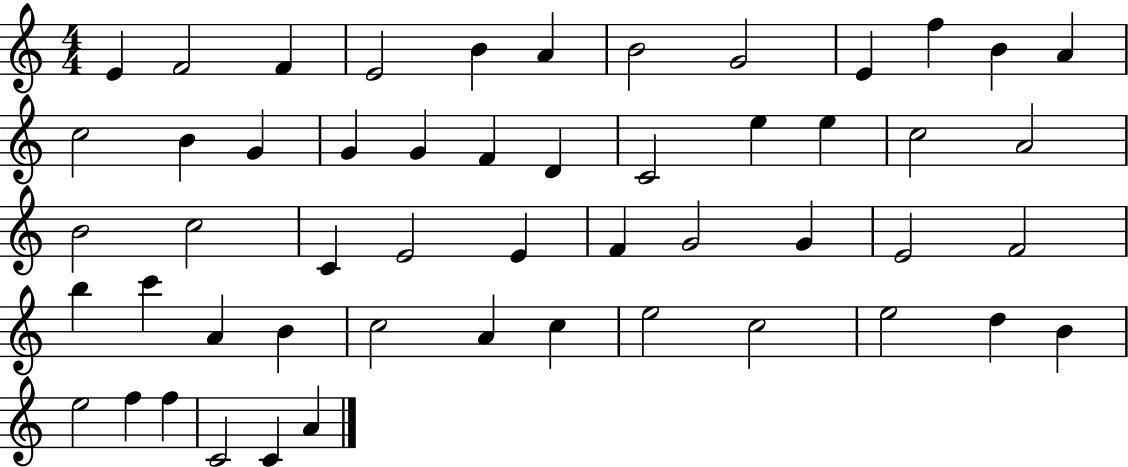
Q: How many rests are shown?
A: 0